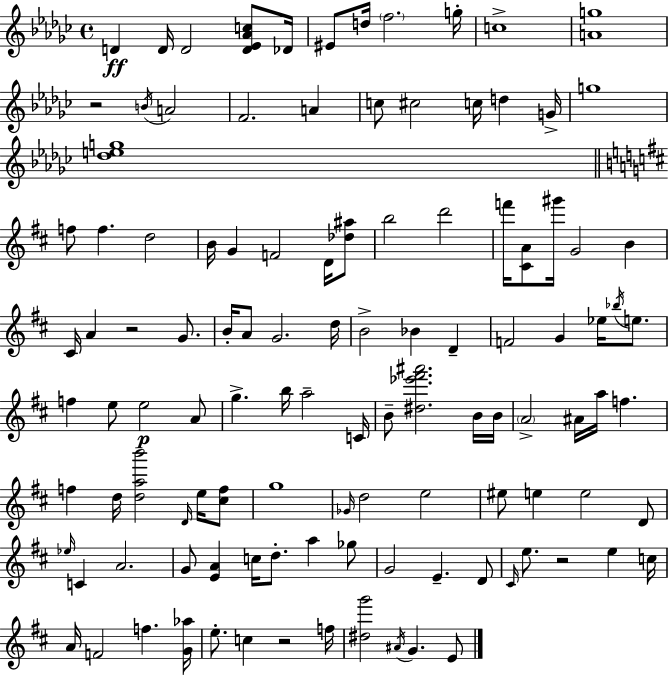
X:1
T:
M:C
L:1/8
K:Ebm
!ff!=D2 =D/2 =D4 [=DEA=c] _D/2 | ^E =d/2 f6 .=g/2 | !accent!=c8 | [=A=g]8 |
z4 {/=B/2} =A4 | F6 =A2 | =c ^c4 =c/2 =d2 !accent!=G/2 | =g8 |
[d=e=g]8 ||
K:D
=f =f3 d4 | B/2 G2 =F4 D/2 [_d^a] | b4 d'4 | =f'/2 [CA] ^g'/2 =G4 B2 |
C/2 A2 z4 G3/2 | .B/2 A G6 d/2 | !accent!B4 _B2 !tenuto!D2 | =F4 G2 _e/2 {/_b/2} =e3/2 |
=f2 e !p!e4 A | !accent!g3 b/2 !tenuto!a4 =C/2 | !tenuto!B [^d_e'f'^a']6 B/2 B/2 | !accent!A4 ^A/2 =a/2 =f3 |
=f2 d/2 [dab']4 {D/2} e/2 [c=f] | g8 | {_G/2} d4 e4 | ^e =e2 =e4 D |
{_e/2} =C2 A6 | G [EA]2 =c/2 .d3/2 a2 _g | G4 !tenuto!E3 D | {C/2} e3/2 z4 e2 =c/2 |
A/2 =F4 =f3 [G_a]/2 | .e3/2 =c2 z4 =f/2 | [^dg']4 {/^A/2} G3 E |]